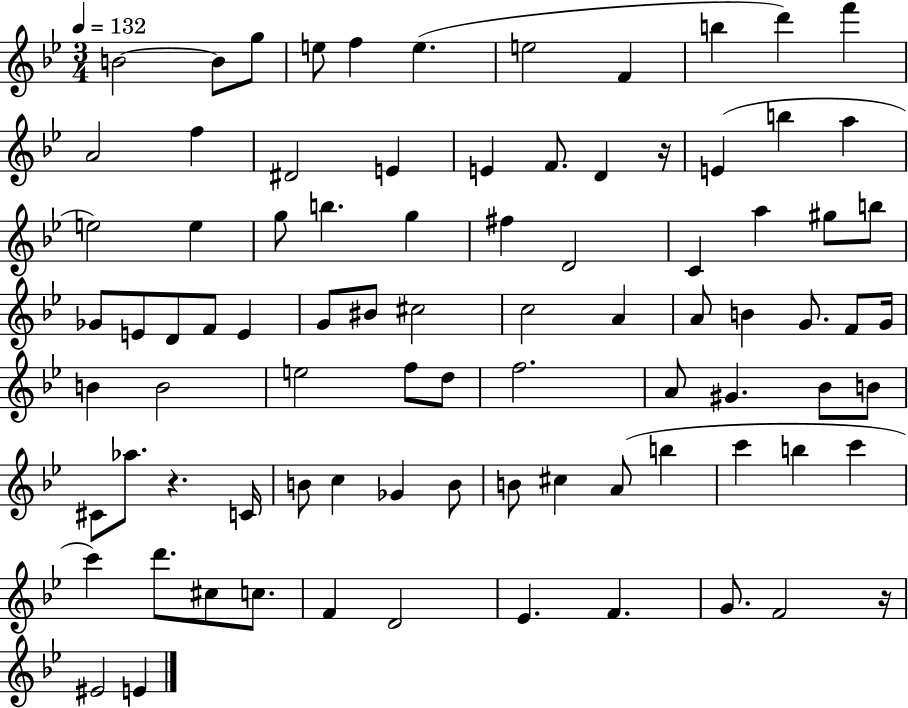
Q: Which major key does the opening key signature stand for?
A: Bb major